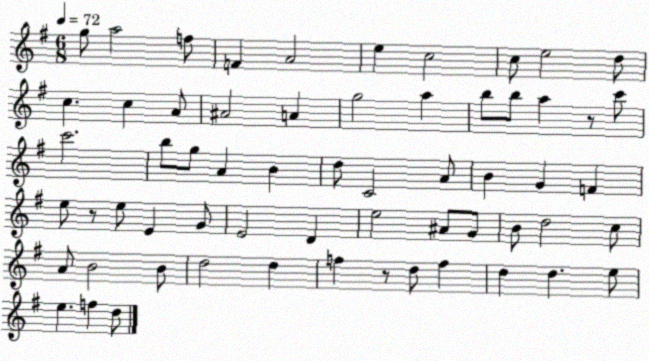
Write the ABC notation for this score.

X:1
T:
M:6/8
L:1/8
Q:1/4=72
K:G
g a4 =f | =F2 A4 | e2 c4 | c e4 d |
c3 c2 A | ^A4 =A2 | g4 a2 | b b a2 z c' |
c'6 | b g A2 B2 | d C4 A | B2 G2 =F2 |
e z e E2 G | E4 D2 | e4 ^A G | B d4 c |
A B4 B | d4 d2 | =f2 z d =f2 | d2 d3 e |
e3 =f2 d |]